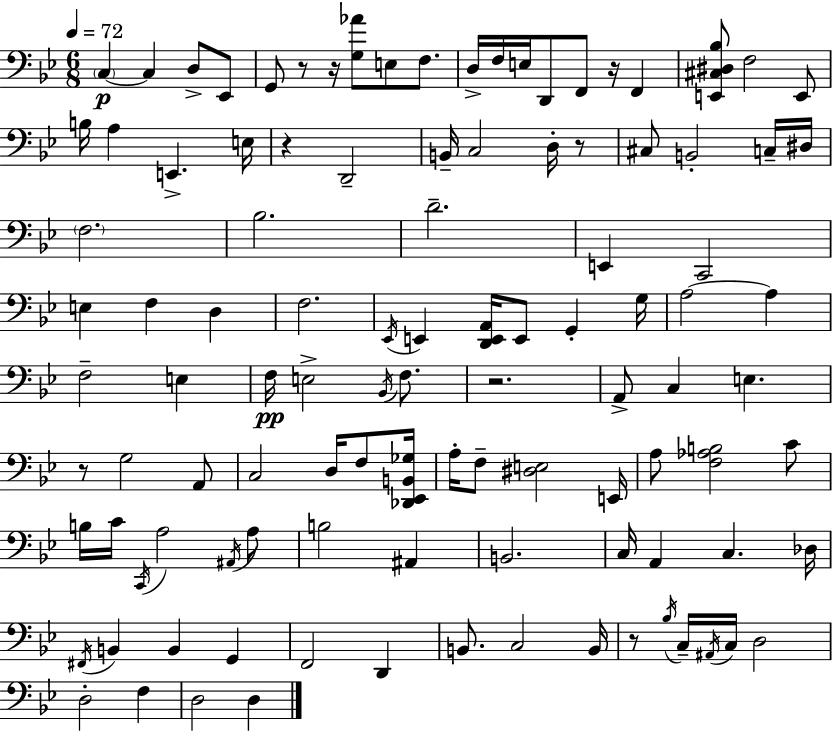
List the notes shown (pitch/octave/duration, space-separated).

C3/q C3/q D3/e Eb2/e G2/e R/e R/s [G3,Ab4]/e E3/e F3/e. D3/s F3/s E3/s D2/e F2/e R/s F2/q [E2,C#3,D#3,Bb3]/e F3/h E2/e B3/s A3/q E2/q. E3/s R/q D2/h B2/s C3/h D3/s R/e C#3/e B2/h C3/s D#3/s F3/h. Bb3/h. D4/h. E2/q C2/h E3/q F3/q D3/q F3/h. {Eb2/s} E2/q [D2,E2,A2]/s E2/e G2/q G3/s A3/h A3/q F3/h E3/q F3/s E3/h {Bb2/s} F3/e. R/h. A2/e C3/q E3/q. R/e G3/h A2/e C3/h D3/s F3/e [Db2,Eb2,B2,Gb3]/s A3/s F3/e [D#3,E3]/h E2/s A3/e [F3,Ab3,B3]/h C4/e B3/s C4/s {C2/s} A3/h {A#2/s} A3/e B3/h A#2/q B2/h. C3/s A2/q C3/q. Db3/s {F#2/s} B2/q B2/q G2/q F2/h D2/q B2/e. C3/h B2/s R/e {Bb3/s} C3/s {A#2/s} C3/s D3/h D3/h F3/q D3/h D3/q